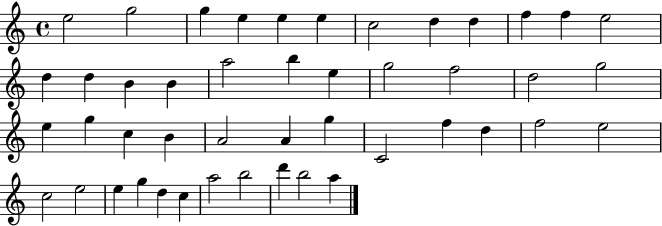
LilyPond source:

{
  \clef treble
  \time 4/4
  \defaultTimeSignature
  \key c \major
  e''2 g''2 | g''4 e''4 e''4 e''4 | c''2 d''4 d''4 | f''4 f''4 e''2 | \break d''4 d''4 b'4 b'4 | a''2 b''4 e''4 | g''2 f''2 | d''2 g''2 | \break e''4 g''4 c''4 b'4 | a'2 a'4 g''4 | c'2 f''4 d''4 | f''2 e''2 | \break c''2 e''2 | e''4 g''4 d''4 c''4 | a''2 b''2 | d'''4 b''2 a''4 | \break \bar "|."
}